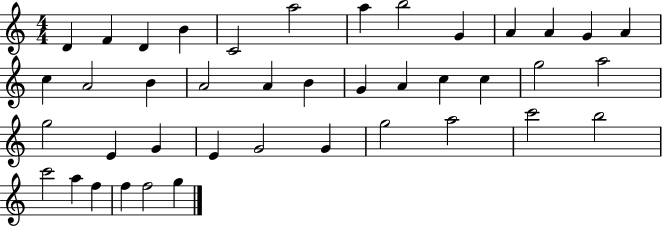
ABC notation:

X:1
T:
M:4/4
L:1/8
K:C
D2 F2 D2 B2 | C4 a4 | a2 b4 G2 | A2 A2 G2 A2 |
c2 A4 B2 | A4 A2 B2 | G2 A2 c2 c2 | g4 a4 |
g4 E2 G2 | E2 G4 G2 | g4 a4 | c'4 b4 |
c'4 a2 f2 | f2 f4 g2 |]